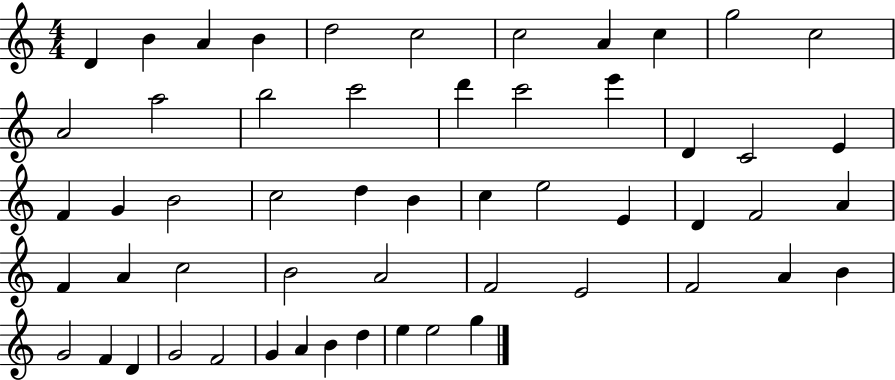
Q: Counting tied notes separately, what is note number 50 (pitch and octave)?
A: A4